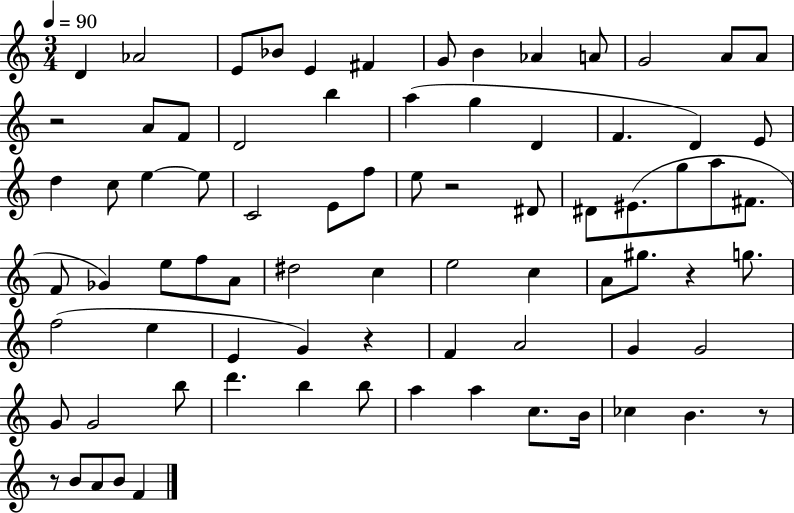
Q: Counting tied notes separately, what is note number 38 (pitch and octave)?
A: F4